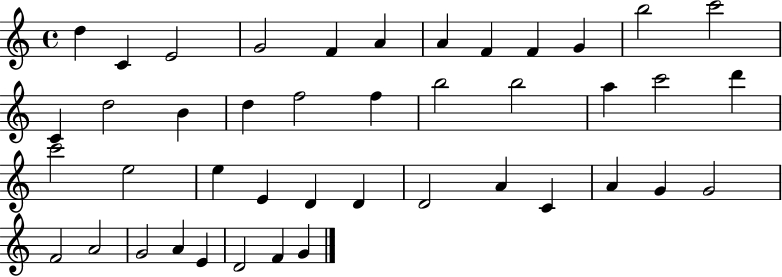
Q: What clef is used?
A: treble